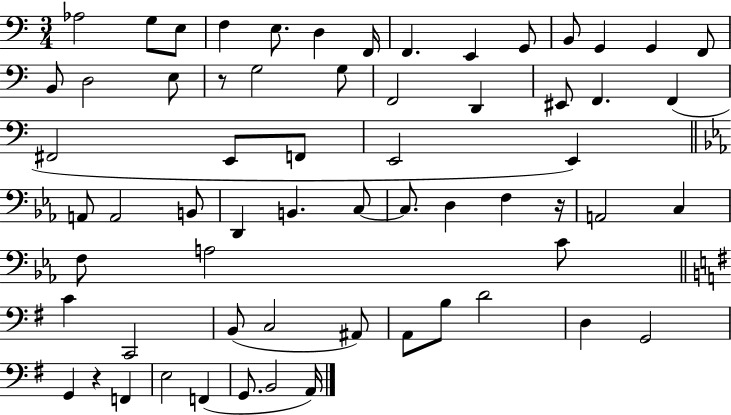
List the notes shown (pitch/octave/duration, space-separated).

Ab3/h G3/e E3/e F3/q E3/e. D3/q F2/s F2/q. E2/q G2/e B2/e G2/q G2/q F2/e B2/e D3/h E3/e R/e G3/h G3/e F2/h D2/q E#2/e F2/q. F2/q F#2/h E2/e F2/e E2/h E2/q A2/e A2/h B2/e D2/q B2/q. C3/e C3/e. D3/q F3/q R/s A2/h C3/q F3/e A3/h C4/e C4/q C2/h B2/e C3/h A#2/e A2/e B3/e D4/h D3/q G2/h G2/q R/q F2/q E3/h F2/q G2/e. B2/h A2/s